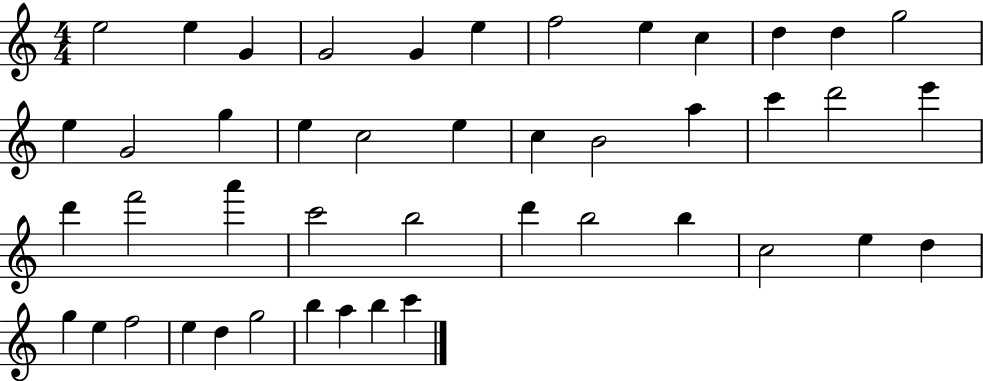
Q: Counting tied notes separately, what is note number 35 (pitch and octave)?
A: D5